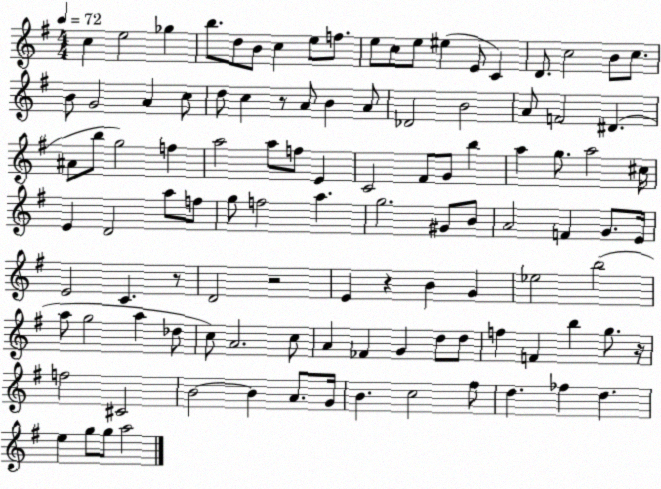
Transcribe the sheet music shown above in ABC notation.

X:1
T:
M:4/4
L:1/8
Q:1/4=72
K:G
c2 e4 _g2 | b3/2 d B c2 e =f3/2 | e c e (^e2 =E C2) | D3/2 c4 B c3/2 |
B G4 A2 c | d c2 z A B2 A | _D4 B4 | A =F4 (^D3 |
^A b g4) =f2 | a4 a =f E2 | C4 F G b2 | a2 g3/2 a4 ^c/2 |
E2 D4 a =f | g =f4 a3 | g6 ^G B | A4 =F2 G3/2 E/2 |
E4 C3 z | D4 z4 | E2 z2 B2 G2 | _e4 (b4 |
a g4 a2 _d | c) A6 c | A2 _F2 G2 d d | =f2 =F2 b2 g3/2 z/2 |
=f4 ^C4 | B4- B2 A3/2 G/2 | B3 c4 f | d3 _f2 d3 |
e2 g g a4 |]